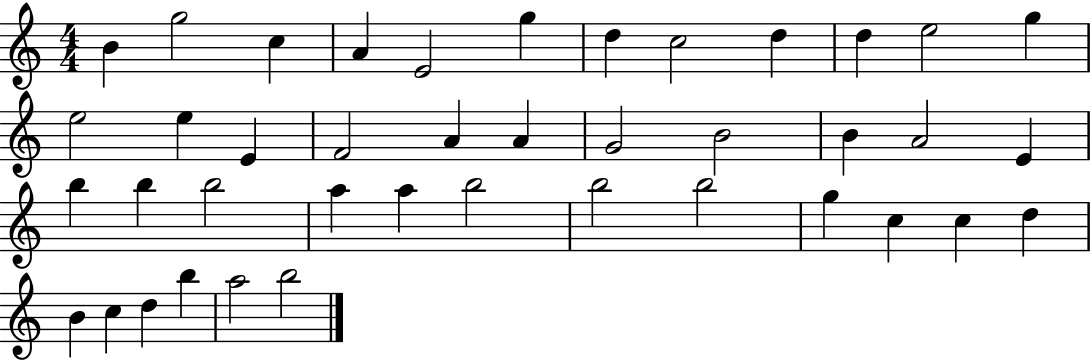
B4/q G5/h C5/q A4/q E4/h G5/q D5/q C5/h D5/q D5/q E5/h G5/q E5/h E5/q E4/q F4/h A4/q A4/q G4/h B4/h B4/q A4/h E4/q B5/q B5/q B5/h A5/q A5/q B5/h B5/h B5/h G5/q C5/q C5/q D5/q B4/q C5/q D5/q B5/q A5/h B5/h